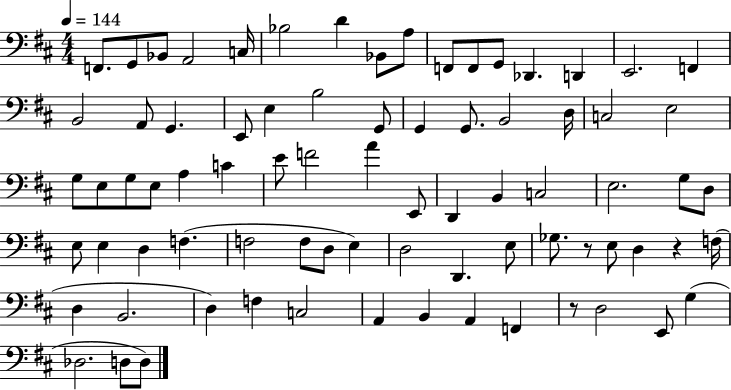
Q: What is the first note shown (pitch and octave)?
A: F2